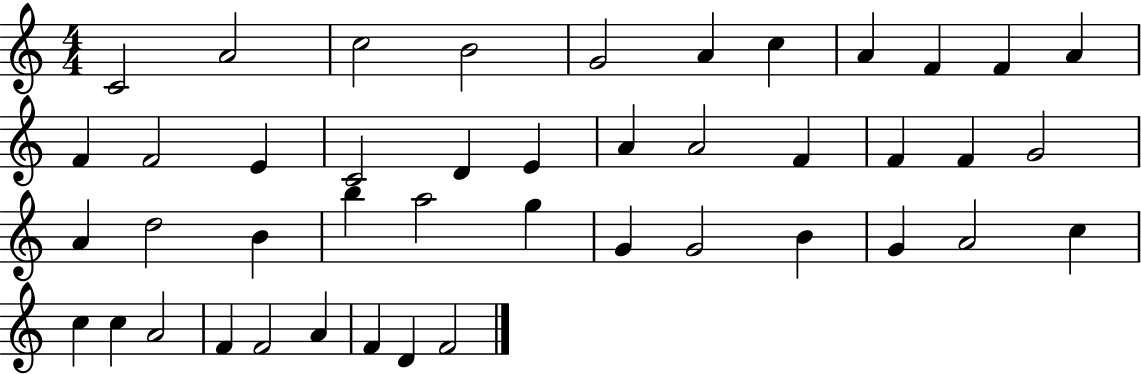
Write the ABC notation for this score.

X:1
T:
M:4/4
L:1/8
K:C
C4 A4 | c4 B4 | G4 A2 c2 | A2 F2 F2 A2 |
F2 F4 E2 | C4 D2 E2 | A2 A4 F2 | F2 F2 G4 |
A2 d4 B2 | b2 a4 g2 | G2 G4 B2 | G2 A4 c2 |
c2 c2 A4 | F2 F4 A2 | F2 D2 F4 |]